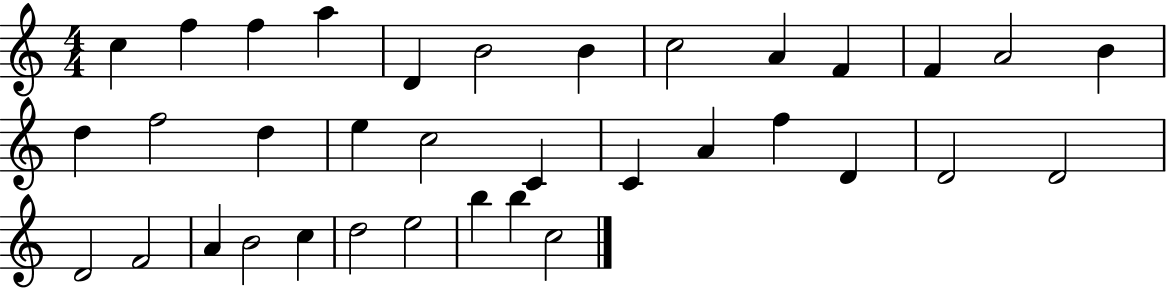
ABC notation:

X:1
T:
M:4/4
L:1/8
K:C
c2 f2 f2 a2 | D2 B4 B2 | c4 A2 F2 | F2 A4 B2 |
d2 f4 d2 | e2 c4 C2 | C2 A2 f2 D2 | D4 D4 |
D4 F4 | A2 B4 c2 | d4 e4 | b2 b2 c4 |]